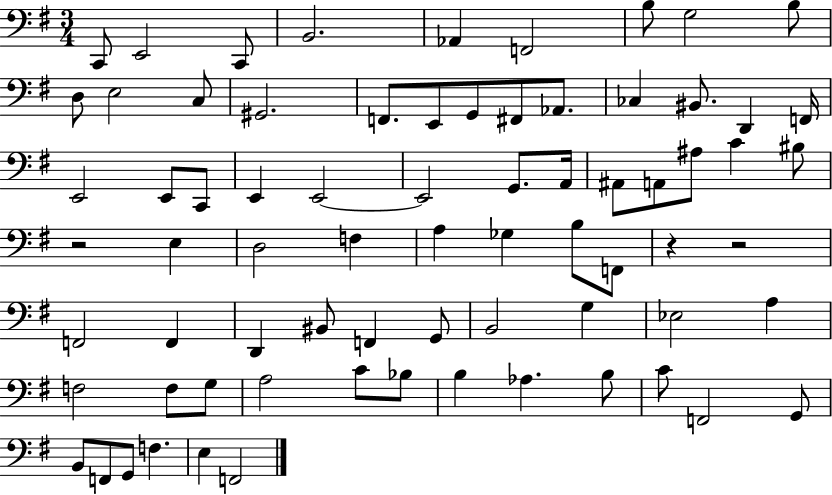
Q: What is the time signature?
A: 3/4